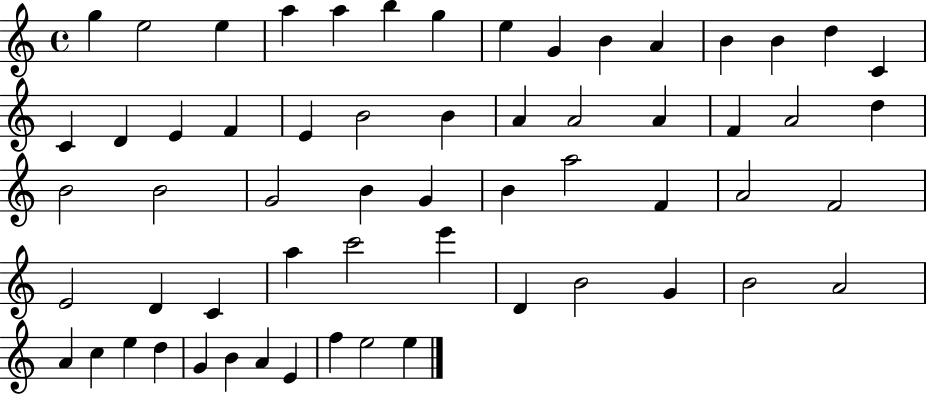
X:1
T:
M:C
L:1/8
K:C
g2 e4 e2 | a2 a2 b2 g2 | e2 G2 B2 A2 | B2 B2 d2 C2 |
C2 D2 E2 F2 | E2 B4 B2 | A2 A4 A2 | F2 A4 d2 |
B4 B4 | G4 B2 G2 | B2 a4 F2 | A4 F4 |
E4 D2 C2 | a2 c'4 e'2 | D2 B4 G2 | B4 A4 |
A2 c2 e2 d2 | G2 B2 A2 E2 | f2 e4 e2 |]